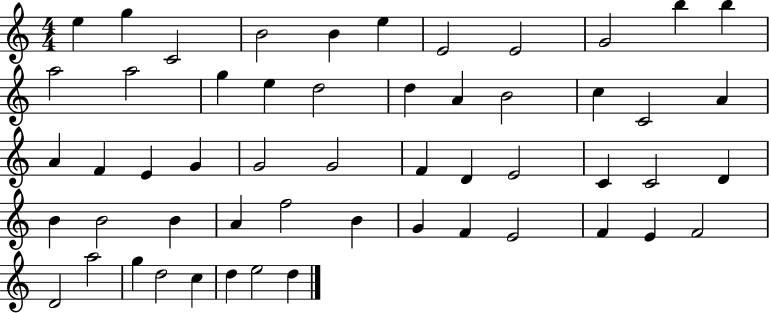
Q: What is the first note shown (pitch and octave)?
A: E5